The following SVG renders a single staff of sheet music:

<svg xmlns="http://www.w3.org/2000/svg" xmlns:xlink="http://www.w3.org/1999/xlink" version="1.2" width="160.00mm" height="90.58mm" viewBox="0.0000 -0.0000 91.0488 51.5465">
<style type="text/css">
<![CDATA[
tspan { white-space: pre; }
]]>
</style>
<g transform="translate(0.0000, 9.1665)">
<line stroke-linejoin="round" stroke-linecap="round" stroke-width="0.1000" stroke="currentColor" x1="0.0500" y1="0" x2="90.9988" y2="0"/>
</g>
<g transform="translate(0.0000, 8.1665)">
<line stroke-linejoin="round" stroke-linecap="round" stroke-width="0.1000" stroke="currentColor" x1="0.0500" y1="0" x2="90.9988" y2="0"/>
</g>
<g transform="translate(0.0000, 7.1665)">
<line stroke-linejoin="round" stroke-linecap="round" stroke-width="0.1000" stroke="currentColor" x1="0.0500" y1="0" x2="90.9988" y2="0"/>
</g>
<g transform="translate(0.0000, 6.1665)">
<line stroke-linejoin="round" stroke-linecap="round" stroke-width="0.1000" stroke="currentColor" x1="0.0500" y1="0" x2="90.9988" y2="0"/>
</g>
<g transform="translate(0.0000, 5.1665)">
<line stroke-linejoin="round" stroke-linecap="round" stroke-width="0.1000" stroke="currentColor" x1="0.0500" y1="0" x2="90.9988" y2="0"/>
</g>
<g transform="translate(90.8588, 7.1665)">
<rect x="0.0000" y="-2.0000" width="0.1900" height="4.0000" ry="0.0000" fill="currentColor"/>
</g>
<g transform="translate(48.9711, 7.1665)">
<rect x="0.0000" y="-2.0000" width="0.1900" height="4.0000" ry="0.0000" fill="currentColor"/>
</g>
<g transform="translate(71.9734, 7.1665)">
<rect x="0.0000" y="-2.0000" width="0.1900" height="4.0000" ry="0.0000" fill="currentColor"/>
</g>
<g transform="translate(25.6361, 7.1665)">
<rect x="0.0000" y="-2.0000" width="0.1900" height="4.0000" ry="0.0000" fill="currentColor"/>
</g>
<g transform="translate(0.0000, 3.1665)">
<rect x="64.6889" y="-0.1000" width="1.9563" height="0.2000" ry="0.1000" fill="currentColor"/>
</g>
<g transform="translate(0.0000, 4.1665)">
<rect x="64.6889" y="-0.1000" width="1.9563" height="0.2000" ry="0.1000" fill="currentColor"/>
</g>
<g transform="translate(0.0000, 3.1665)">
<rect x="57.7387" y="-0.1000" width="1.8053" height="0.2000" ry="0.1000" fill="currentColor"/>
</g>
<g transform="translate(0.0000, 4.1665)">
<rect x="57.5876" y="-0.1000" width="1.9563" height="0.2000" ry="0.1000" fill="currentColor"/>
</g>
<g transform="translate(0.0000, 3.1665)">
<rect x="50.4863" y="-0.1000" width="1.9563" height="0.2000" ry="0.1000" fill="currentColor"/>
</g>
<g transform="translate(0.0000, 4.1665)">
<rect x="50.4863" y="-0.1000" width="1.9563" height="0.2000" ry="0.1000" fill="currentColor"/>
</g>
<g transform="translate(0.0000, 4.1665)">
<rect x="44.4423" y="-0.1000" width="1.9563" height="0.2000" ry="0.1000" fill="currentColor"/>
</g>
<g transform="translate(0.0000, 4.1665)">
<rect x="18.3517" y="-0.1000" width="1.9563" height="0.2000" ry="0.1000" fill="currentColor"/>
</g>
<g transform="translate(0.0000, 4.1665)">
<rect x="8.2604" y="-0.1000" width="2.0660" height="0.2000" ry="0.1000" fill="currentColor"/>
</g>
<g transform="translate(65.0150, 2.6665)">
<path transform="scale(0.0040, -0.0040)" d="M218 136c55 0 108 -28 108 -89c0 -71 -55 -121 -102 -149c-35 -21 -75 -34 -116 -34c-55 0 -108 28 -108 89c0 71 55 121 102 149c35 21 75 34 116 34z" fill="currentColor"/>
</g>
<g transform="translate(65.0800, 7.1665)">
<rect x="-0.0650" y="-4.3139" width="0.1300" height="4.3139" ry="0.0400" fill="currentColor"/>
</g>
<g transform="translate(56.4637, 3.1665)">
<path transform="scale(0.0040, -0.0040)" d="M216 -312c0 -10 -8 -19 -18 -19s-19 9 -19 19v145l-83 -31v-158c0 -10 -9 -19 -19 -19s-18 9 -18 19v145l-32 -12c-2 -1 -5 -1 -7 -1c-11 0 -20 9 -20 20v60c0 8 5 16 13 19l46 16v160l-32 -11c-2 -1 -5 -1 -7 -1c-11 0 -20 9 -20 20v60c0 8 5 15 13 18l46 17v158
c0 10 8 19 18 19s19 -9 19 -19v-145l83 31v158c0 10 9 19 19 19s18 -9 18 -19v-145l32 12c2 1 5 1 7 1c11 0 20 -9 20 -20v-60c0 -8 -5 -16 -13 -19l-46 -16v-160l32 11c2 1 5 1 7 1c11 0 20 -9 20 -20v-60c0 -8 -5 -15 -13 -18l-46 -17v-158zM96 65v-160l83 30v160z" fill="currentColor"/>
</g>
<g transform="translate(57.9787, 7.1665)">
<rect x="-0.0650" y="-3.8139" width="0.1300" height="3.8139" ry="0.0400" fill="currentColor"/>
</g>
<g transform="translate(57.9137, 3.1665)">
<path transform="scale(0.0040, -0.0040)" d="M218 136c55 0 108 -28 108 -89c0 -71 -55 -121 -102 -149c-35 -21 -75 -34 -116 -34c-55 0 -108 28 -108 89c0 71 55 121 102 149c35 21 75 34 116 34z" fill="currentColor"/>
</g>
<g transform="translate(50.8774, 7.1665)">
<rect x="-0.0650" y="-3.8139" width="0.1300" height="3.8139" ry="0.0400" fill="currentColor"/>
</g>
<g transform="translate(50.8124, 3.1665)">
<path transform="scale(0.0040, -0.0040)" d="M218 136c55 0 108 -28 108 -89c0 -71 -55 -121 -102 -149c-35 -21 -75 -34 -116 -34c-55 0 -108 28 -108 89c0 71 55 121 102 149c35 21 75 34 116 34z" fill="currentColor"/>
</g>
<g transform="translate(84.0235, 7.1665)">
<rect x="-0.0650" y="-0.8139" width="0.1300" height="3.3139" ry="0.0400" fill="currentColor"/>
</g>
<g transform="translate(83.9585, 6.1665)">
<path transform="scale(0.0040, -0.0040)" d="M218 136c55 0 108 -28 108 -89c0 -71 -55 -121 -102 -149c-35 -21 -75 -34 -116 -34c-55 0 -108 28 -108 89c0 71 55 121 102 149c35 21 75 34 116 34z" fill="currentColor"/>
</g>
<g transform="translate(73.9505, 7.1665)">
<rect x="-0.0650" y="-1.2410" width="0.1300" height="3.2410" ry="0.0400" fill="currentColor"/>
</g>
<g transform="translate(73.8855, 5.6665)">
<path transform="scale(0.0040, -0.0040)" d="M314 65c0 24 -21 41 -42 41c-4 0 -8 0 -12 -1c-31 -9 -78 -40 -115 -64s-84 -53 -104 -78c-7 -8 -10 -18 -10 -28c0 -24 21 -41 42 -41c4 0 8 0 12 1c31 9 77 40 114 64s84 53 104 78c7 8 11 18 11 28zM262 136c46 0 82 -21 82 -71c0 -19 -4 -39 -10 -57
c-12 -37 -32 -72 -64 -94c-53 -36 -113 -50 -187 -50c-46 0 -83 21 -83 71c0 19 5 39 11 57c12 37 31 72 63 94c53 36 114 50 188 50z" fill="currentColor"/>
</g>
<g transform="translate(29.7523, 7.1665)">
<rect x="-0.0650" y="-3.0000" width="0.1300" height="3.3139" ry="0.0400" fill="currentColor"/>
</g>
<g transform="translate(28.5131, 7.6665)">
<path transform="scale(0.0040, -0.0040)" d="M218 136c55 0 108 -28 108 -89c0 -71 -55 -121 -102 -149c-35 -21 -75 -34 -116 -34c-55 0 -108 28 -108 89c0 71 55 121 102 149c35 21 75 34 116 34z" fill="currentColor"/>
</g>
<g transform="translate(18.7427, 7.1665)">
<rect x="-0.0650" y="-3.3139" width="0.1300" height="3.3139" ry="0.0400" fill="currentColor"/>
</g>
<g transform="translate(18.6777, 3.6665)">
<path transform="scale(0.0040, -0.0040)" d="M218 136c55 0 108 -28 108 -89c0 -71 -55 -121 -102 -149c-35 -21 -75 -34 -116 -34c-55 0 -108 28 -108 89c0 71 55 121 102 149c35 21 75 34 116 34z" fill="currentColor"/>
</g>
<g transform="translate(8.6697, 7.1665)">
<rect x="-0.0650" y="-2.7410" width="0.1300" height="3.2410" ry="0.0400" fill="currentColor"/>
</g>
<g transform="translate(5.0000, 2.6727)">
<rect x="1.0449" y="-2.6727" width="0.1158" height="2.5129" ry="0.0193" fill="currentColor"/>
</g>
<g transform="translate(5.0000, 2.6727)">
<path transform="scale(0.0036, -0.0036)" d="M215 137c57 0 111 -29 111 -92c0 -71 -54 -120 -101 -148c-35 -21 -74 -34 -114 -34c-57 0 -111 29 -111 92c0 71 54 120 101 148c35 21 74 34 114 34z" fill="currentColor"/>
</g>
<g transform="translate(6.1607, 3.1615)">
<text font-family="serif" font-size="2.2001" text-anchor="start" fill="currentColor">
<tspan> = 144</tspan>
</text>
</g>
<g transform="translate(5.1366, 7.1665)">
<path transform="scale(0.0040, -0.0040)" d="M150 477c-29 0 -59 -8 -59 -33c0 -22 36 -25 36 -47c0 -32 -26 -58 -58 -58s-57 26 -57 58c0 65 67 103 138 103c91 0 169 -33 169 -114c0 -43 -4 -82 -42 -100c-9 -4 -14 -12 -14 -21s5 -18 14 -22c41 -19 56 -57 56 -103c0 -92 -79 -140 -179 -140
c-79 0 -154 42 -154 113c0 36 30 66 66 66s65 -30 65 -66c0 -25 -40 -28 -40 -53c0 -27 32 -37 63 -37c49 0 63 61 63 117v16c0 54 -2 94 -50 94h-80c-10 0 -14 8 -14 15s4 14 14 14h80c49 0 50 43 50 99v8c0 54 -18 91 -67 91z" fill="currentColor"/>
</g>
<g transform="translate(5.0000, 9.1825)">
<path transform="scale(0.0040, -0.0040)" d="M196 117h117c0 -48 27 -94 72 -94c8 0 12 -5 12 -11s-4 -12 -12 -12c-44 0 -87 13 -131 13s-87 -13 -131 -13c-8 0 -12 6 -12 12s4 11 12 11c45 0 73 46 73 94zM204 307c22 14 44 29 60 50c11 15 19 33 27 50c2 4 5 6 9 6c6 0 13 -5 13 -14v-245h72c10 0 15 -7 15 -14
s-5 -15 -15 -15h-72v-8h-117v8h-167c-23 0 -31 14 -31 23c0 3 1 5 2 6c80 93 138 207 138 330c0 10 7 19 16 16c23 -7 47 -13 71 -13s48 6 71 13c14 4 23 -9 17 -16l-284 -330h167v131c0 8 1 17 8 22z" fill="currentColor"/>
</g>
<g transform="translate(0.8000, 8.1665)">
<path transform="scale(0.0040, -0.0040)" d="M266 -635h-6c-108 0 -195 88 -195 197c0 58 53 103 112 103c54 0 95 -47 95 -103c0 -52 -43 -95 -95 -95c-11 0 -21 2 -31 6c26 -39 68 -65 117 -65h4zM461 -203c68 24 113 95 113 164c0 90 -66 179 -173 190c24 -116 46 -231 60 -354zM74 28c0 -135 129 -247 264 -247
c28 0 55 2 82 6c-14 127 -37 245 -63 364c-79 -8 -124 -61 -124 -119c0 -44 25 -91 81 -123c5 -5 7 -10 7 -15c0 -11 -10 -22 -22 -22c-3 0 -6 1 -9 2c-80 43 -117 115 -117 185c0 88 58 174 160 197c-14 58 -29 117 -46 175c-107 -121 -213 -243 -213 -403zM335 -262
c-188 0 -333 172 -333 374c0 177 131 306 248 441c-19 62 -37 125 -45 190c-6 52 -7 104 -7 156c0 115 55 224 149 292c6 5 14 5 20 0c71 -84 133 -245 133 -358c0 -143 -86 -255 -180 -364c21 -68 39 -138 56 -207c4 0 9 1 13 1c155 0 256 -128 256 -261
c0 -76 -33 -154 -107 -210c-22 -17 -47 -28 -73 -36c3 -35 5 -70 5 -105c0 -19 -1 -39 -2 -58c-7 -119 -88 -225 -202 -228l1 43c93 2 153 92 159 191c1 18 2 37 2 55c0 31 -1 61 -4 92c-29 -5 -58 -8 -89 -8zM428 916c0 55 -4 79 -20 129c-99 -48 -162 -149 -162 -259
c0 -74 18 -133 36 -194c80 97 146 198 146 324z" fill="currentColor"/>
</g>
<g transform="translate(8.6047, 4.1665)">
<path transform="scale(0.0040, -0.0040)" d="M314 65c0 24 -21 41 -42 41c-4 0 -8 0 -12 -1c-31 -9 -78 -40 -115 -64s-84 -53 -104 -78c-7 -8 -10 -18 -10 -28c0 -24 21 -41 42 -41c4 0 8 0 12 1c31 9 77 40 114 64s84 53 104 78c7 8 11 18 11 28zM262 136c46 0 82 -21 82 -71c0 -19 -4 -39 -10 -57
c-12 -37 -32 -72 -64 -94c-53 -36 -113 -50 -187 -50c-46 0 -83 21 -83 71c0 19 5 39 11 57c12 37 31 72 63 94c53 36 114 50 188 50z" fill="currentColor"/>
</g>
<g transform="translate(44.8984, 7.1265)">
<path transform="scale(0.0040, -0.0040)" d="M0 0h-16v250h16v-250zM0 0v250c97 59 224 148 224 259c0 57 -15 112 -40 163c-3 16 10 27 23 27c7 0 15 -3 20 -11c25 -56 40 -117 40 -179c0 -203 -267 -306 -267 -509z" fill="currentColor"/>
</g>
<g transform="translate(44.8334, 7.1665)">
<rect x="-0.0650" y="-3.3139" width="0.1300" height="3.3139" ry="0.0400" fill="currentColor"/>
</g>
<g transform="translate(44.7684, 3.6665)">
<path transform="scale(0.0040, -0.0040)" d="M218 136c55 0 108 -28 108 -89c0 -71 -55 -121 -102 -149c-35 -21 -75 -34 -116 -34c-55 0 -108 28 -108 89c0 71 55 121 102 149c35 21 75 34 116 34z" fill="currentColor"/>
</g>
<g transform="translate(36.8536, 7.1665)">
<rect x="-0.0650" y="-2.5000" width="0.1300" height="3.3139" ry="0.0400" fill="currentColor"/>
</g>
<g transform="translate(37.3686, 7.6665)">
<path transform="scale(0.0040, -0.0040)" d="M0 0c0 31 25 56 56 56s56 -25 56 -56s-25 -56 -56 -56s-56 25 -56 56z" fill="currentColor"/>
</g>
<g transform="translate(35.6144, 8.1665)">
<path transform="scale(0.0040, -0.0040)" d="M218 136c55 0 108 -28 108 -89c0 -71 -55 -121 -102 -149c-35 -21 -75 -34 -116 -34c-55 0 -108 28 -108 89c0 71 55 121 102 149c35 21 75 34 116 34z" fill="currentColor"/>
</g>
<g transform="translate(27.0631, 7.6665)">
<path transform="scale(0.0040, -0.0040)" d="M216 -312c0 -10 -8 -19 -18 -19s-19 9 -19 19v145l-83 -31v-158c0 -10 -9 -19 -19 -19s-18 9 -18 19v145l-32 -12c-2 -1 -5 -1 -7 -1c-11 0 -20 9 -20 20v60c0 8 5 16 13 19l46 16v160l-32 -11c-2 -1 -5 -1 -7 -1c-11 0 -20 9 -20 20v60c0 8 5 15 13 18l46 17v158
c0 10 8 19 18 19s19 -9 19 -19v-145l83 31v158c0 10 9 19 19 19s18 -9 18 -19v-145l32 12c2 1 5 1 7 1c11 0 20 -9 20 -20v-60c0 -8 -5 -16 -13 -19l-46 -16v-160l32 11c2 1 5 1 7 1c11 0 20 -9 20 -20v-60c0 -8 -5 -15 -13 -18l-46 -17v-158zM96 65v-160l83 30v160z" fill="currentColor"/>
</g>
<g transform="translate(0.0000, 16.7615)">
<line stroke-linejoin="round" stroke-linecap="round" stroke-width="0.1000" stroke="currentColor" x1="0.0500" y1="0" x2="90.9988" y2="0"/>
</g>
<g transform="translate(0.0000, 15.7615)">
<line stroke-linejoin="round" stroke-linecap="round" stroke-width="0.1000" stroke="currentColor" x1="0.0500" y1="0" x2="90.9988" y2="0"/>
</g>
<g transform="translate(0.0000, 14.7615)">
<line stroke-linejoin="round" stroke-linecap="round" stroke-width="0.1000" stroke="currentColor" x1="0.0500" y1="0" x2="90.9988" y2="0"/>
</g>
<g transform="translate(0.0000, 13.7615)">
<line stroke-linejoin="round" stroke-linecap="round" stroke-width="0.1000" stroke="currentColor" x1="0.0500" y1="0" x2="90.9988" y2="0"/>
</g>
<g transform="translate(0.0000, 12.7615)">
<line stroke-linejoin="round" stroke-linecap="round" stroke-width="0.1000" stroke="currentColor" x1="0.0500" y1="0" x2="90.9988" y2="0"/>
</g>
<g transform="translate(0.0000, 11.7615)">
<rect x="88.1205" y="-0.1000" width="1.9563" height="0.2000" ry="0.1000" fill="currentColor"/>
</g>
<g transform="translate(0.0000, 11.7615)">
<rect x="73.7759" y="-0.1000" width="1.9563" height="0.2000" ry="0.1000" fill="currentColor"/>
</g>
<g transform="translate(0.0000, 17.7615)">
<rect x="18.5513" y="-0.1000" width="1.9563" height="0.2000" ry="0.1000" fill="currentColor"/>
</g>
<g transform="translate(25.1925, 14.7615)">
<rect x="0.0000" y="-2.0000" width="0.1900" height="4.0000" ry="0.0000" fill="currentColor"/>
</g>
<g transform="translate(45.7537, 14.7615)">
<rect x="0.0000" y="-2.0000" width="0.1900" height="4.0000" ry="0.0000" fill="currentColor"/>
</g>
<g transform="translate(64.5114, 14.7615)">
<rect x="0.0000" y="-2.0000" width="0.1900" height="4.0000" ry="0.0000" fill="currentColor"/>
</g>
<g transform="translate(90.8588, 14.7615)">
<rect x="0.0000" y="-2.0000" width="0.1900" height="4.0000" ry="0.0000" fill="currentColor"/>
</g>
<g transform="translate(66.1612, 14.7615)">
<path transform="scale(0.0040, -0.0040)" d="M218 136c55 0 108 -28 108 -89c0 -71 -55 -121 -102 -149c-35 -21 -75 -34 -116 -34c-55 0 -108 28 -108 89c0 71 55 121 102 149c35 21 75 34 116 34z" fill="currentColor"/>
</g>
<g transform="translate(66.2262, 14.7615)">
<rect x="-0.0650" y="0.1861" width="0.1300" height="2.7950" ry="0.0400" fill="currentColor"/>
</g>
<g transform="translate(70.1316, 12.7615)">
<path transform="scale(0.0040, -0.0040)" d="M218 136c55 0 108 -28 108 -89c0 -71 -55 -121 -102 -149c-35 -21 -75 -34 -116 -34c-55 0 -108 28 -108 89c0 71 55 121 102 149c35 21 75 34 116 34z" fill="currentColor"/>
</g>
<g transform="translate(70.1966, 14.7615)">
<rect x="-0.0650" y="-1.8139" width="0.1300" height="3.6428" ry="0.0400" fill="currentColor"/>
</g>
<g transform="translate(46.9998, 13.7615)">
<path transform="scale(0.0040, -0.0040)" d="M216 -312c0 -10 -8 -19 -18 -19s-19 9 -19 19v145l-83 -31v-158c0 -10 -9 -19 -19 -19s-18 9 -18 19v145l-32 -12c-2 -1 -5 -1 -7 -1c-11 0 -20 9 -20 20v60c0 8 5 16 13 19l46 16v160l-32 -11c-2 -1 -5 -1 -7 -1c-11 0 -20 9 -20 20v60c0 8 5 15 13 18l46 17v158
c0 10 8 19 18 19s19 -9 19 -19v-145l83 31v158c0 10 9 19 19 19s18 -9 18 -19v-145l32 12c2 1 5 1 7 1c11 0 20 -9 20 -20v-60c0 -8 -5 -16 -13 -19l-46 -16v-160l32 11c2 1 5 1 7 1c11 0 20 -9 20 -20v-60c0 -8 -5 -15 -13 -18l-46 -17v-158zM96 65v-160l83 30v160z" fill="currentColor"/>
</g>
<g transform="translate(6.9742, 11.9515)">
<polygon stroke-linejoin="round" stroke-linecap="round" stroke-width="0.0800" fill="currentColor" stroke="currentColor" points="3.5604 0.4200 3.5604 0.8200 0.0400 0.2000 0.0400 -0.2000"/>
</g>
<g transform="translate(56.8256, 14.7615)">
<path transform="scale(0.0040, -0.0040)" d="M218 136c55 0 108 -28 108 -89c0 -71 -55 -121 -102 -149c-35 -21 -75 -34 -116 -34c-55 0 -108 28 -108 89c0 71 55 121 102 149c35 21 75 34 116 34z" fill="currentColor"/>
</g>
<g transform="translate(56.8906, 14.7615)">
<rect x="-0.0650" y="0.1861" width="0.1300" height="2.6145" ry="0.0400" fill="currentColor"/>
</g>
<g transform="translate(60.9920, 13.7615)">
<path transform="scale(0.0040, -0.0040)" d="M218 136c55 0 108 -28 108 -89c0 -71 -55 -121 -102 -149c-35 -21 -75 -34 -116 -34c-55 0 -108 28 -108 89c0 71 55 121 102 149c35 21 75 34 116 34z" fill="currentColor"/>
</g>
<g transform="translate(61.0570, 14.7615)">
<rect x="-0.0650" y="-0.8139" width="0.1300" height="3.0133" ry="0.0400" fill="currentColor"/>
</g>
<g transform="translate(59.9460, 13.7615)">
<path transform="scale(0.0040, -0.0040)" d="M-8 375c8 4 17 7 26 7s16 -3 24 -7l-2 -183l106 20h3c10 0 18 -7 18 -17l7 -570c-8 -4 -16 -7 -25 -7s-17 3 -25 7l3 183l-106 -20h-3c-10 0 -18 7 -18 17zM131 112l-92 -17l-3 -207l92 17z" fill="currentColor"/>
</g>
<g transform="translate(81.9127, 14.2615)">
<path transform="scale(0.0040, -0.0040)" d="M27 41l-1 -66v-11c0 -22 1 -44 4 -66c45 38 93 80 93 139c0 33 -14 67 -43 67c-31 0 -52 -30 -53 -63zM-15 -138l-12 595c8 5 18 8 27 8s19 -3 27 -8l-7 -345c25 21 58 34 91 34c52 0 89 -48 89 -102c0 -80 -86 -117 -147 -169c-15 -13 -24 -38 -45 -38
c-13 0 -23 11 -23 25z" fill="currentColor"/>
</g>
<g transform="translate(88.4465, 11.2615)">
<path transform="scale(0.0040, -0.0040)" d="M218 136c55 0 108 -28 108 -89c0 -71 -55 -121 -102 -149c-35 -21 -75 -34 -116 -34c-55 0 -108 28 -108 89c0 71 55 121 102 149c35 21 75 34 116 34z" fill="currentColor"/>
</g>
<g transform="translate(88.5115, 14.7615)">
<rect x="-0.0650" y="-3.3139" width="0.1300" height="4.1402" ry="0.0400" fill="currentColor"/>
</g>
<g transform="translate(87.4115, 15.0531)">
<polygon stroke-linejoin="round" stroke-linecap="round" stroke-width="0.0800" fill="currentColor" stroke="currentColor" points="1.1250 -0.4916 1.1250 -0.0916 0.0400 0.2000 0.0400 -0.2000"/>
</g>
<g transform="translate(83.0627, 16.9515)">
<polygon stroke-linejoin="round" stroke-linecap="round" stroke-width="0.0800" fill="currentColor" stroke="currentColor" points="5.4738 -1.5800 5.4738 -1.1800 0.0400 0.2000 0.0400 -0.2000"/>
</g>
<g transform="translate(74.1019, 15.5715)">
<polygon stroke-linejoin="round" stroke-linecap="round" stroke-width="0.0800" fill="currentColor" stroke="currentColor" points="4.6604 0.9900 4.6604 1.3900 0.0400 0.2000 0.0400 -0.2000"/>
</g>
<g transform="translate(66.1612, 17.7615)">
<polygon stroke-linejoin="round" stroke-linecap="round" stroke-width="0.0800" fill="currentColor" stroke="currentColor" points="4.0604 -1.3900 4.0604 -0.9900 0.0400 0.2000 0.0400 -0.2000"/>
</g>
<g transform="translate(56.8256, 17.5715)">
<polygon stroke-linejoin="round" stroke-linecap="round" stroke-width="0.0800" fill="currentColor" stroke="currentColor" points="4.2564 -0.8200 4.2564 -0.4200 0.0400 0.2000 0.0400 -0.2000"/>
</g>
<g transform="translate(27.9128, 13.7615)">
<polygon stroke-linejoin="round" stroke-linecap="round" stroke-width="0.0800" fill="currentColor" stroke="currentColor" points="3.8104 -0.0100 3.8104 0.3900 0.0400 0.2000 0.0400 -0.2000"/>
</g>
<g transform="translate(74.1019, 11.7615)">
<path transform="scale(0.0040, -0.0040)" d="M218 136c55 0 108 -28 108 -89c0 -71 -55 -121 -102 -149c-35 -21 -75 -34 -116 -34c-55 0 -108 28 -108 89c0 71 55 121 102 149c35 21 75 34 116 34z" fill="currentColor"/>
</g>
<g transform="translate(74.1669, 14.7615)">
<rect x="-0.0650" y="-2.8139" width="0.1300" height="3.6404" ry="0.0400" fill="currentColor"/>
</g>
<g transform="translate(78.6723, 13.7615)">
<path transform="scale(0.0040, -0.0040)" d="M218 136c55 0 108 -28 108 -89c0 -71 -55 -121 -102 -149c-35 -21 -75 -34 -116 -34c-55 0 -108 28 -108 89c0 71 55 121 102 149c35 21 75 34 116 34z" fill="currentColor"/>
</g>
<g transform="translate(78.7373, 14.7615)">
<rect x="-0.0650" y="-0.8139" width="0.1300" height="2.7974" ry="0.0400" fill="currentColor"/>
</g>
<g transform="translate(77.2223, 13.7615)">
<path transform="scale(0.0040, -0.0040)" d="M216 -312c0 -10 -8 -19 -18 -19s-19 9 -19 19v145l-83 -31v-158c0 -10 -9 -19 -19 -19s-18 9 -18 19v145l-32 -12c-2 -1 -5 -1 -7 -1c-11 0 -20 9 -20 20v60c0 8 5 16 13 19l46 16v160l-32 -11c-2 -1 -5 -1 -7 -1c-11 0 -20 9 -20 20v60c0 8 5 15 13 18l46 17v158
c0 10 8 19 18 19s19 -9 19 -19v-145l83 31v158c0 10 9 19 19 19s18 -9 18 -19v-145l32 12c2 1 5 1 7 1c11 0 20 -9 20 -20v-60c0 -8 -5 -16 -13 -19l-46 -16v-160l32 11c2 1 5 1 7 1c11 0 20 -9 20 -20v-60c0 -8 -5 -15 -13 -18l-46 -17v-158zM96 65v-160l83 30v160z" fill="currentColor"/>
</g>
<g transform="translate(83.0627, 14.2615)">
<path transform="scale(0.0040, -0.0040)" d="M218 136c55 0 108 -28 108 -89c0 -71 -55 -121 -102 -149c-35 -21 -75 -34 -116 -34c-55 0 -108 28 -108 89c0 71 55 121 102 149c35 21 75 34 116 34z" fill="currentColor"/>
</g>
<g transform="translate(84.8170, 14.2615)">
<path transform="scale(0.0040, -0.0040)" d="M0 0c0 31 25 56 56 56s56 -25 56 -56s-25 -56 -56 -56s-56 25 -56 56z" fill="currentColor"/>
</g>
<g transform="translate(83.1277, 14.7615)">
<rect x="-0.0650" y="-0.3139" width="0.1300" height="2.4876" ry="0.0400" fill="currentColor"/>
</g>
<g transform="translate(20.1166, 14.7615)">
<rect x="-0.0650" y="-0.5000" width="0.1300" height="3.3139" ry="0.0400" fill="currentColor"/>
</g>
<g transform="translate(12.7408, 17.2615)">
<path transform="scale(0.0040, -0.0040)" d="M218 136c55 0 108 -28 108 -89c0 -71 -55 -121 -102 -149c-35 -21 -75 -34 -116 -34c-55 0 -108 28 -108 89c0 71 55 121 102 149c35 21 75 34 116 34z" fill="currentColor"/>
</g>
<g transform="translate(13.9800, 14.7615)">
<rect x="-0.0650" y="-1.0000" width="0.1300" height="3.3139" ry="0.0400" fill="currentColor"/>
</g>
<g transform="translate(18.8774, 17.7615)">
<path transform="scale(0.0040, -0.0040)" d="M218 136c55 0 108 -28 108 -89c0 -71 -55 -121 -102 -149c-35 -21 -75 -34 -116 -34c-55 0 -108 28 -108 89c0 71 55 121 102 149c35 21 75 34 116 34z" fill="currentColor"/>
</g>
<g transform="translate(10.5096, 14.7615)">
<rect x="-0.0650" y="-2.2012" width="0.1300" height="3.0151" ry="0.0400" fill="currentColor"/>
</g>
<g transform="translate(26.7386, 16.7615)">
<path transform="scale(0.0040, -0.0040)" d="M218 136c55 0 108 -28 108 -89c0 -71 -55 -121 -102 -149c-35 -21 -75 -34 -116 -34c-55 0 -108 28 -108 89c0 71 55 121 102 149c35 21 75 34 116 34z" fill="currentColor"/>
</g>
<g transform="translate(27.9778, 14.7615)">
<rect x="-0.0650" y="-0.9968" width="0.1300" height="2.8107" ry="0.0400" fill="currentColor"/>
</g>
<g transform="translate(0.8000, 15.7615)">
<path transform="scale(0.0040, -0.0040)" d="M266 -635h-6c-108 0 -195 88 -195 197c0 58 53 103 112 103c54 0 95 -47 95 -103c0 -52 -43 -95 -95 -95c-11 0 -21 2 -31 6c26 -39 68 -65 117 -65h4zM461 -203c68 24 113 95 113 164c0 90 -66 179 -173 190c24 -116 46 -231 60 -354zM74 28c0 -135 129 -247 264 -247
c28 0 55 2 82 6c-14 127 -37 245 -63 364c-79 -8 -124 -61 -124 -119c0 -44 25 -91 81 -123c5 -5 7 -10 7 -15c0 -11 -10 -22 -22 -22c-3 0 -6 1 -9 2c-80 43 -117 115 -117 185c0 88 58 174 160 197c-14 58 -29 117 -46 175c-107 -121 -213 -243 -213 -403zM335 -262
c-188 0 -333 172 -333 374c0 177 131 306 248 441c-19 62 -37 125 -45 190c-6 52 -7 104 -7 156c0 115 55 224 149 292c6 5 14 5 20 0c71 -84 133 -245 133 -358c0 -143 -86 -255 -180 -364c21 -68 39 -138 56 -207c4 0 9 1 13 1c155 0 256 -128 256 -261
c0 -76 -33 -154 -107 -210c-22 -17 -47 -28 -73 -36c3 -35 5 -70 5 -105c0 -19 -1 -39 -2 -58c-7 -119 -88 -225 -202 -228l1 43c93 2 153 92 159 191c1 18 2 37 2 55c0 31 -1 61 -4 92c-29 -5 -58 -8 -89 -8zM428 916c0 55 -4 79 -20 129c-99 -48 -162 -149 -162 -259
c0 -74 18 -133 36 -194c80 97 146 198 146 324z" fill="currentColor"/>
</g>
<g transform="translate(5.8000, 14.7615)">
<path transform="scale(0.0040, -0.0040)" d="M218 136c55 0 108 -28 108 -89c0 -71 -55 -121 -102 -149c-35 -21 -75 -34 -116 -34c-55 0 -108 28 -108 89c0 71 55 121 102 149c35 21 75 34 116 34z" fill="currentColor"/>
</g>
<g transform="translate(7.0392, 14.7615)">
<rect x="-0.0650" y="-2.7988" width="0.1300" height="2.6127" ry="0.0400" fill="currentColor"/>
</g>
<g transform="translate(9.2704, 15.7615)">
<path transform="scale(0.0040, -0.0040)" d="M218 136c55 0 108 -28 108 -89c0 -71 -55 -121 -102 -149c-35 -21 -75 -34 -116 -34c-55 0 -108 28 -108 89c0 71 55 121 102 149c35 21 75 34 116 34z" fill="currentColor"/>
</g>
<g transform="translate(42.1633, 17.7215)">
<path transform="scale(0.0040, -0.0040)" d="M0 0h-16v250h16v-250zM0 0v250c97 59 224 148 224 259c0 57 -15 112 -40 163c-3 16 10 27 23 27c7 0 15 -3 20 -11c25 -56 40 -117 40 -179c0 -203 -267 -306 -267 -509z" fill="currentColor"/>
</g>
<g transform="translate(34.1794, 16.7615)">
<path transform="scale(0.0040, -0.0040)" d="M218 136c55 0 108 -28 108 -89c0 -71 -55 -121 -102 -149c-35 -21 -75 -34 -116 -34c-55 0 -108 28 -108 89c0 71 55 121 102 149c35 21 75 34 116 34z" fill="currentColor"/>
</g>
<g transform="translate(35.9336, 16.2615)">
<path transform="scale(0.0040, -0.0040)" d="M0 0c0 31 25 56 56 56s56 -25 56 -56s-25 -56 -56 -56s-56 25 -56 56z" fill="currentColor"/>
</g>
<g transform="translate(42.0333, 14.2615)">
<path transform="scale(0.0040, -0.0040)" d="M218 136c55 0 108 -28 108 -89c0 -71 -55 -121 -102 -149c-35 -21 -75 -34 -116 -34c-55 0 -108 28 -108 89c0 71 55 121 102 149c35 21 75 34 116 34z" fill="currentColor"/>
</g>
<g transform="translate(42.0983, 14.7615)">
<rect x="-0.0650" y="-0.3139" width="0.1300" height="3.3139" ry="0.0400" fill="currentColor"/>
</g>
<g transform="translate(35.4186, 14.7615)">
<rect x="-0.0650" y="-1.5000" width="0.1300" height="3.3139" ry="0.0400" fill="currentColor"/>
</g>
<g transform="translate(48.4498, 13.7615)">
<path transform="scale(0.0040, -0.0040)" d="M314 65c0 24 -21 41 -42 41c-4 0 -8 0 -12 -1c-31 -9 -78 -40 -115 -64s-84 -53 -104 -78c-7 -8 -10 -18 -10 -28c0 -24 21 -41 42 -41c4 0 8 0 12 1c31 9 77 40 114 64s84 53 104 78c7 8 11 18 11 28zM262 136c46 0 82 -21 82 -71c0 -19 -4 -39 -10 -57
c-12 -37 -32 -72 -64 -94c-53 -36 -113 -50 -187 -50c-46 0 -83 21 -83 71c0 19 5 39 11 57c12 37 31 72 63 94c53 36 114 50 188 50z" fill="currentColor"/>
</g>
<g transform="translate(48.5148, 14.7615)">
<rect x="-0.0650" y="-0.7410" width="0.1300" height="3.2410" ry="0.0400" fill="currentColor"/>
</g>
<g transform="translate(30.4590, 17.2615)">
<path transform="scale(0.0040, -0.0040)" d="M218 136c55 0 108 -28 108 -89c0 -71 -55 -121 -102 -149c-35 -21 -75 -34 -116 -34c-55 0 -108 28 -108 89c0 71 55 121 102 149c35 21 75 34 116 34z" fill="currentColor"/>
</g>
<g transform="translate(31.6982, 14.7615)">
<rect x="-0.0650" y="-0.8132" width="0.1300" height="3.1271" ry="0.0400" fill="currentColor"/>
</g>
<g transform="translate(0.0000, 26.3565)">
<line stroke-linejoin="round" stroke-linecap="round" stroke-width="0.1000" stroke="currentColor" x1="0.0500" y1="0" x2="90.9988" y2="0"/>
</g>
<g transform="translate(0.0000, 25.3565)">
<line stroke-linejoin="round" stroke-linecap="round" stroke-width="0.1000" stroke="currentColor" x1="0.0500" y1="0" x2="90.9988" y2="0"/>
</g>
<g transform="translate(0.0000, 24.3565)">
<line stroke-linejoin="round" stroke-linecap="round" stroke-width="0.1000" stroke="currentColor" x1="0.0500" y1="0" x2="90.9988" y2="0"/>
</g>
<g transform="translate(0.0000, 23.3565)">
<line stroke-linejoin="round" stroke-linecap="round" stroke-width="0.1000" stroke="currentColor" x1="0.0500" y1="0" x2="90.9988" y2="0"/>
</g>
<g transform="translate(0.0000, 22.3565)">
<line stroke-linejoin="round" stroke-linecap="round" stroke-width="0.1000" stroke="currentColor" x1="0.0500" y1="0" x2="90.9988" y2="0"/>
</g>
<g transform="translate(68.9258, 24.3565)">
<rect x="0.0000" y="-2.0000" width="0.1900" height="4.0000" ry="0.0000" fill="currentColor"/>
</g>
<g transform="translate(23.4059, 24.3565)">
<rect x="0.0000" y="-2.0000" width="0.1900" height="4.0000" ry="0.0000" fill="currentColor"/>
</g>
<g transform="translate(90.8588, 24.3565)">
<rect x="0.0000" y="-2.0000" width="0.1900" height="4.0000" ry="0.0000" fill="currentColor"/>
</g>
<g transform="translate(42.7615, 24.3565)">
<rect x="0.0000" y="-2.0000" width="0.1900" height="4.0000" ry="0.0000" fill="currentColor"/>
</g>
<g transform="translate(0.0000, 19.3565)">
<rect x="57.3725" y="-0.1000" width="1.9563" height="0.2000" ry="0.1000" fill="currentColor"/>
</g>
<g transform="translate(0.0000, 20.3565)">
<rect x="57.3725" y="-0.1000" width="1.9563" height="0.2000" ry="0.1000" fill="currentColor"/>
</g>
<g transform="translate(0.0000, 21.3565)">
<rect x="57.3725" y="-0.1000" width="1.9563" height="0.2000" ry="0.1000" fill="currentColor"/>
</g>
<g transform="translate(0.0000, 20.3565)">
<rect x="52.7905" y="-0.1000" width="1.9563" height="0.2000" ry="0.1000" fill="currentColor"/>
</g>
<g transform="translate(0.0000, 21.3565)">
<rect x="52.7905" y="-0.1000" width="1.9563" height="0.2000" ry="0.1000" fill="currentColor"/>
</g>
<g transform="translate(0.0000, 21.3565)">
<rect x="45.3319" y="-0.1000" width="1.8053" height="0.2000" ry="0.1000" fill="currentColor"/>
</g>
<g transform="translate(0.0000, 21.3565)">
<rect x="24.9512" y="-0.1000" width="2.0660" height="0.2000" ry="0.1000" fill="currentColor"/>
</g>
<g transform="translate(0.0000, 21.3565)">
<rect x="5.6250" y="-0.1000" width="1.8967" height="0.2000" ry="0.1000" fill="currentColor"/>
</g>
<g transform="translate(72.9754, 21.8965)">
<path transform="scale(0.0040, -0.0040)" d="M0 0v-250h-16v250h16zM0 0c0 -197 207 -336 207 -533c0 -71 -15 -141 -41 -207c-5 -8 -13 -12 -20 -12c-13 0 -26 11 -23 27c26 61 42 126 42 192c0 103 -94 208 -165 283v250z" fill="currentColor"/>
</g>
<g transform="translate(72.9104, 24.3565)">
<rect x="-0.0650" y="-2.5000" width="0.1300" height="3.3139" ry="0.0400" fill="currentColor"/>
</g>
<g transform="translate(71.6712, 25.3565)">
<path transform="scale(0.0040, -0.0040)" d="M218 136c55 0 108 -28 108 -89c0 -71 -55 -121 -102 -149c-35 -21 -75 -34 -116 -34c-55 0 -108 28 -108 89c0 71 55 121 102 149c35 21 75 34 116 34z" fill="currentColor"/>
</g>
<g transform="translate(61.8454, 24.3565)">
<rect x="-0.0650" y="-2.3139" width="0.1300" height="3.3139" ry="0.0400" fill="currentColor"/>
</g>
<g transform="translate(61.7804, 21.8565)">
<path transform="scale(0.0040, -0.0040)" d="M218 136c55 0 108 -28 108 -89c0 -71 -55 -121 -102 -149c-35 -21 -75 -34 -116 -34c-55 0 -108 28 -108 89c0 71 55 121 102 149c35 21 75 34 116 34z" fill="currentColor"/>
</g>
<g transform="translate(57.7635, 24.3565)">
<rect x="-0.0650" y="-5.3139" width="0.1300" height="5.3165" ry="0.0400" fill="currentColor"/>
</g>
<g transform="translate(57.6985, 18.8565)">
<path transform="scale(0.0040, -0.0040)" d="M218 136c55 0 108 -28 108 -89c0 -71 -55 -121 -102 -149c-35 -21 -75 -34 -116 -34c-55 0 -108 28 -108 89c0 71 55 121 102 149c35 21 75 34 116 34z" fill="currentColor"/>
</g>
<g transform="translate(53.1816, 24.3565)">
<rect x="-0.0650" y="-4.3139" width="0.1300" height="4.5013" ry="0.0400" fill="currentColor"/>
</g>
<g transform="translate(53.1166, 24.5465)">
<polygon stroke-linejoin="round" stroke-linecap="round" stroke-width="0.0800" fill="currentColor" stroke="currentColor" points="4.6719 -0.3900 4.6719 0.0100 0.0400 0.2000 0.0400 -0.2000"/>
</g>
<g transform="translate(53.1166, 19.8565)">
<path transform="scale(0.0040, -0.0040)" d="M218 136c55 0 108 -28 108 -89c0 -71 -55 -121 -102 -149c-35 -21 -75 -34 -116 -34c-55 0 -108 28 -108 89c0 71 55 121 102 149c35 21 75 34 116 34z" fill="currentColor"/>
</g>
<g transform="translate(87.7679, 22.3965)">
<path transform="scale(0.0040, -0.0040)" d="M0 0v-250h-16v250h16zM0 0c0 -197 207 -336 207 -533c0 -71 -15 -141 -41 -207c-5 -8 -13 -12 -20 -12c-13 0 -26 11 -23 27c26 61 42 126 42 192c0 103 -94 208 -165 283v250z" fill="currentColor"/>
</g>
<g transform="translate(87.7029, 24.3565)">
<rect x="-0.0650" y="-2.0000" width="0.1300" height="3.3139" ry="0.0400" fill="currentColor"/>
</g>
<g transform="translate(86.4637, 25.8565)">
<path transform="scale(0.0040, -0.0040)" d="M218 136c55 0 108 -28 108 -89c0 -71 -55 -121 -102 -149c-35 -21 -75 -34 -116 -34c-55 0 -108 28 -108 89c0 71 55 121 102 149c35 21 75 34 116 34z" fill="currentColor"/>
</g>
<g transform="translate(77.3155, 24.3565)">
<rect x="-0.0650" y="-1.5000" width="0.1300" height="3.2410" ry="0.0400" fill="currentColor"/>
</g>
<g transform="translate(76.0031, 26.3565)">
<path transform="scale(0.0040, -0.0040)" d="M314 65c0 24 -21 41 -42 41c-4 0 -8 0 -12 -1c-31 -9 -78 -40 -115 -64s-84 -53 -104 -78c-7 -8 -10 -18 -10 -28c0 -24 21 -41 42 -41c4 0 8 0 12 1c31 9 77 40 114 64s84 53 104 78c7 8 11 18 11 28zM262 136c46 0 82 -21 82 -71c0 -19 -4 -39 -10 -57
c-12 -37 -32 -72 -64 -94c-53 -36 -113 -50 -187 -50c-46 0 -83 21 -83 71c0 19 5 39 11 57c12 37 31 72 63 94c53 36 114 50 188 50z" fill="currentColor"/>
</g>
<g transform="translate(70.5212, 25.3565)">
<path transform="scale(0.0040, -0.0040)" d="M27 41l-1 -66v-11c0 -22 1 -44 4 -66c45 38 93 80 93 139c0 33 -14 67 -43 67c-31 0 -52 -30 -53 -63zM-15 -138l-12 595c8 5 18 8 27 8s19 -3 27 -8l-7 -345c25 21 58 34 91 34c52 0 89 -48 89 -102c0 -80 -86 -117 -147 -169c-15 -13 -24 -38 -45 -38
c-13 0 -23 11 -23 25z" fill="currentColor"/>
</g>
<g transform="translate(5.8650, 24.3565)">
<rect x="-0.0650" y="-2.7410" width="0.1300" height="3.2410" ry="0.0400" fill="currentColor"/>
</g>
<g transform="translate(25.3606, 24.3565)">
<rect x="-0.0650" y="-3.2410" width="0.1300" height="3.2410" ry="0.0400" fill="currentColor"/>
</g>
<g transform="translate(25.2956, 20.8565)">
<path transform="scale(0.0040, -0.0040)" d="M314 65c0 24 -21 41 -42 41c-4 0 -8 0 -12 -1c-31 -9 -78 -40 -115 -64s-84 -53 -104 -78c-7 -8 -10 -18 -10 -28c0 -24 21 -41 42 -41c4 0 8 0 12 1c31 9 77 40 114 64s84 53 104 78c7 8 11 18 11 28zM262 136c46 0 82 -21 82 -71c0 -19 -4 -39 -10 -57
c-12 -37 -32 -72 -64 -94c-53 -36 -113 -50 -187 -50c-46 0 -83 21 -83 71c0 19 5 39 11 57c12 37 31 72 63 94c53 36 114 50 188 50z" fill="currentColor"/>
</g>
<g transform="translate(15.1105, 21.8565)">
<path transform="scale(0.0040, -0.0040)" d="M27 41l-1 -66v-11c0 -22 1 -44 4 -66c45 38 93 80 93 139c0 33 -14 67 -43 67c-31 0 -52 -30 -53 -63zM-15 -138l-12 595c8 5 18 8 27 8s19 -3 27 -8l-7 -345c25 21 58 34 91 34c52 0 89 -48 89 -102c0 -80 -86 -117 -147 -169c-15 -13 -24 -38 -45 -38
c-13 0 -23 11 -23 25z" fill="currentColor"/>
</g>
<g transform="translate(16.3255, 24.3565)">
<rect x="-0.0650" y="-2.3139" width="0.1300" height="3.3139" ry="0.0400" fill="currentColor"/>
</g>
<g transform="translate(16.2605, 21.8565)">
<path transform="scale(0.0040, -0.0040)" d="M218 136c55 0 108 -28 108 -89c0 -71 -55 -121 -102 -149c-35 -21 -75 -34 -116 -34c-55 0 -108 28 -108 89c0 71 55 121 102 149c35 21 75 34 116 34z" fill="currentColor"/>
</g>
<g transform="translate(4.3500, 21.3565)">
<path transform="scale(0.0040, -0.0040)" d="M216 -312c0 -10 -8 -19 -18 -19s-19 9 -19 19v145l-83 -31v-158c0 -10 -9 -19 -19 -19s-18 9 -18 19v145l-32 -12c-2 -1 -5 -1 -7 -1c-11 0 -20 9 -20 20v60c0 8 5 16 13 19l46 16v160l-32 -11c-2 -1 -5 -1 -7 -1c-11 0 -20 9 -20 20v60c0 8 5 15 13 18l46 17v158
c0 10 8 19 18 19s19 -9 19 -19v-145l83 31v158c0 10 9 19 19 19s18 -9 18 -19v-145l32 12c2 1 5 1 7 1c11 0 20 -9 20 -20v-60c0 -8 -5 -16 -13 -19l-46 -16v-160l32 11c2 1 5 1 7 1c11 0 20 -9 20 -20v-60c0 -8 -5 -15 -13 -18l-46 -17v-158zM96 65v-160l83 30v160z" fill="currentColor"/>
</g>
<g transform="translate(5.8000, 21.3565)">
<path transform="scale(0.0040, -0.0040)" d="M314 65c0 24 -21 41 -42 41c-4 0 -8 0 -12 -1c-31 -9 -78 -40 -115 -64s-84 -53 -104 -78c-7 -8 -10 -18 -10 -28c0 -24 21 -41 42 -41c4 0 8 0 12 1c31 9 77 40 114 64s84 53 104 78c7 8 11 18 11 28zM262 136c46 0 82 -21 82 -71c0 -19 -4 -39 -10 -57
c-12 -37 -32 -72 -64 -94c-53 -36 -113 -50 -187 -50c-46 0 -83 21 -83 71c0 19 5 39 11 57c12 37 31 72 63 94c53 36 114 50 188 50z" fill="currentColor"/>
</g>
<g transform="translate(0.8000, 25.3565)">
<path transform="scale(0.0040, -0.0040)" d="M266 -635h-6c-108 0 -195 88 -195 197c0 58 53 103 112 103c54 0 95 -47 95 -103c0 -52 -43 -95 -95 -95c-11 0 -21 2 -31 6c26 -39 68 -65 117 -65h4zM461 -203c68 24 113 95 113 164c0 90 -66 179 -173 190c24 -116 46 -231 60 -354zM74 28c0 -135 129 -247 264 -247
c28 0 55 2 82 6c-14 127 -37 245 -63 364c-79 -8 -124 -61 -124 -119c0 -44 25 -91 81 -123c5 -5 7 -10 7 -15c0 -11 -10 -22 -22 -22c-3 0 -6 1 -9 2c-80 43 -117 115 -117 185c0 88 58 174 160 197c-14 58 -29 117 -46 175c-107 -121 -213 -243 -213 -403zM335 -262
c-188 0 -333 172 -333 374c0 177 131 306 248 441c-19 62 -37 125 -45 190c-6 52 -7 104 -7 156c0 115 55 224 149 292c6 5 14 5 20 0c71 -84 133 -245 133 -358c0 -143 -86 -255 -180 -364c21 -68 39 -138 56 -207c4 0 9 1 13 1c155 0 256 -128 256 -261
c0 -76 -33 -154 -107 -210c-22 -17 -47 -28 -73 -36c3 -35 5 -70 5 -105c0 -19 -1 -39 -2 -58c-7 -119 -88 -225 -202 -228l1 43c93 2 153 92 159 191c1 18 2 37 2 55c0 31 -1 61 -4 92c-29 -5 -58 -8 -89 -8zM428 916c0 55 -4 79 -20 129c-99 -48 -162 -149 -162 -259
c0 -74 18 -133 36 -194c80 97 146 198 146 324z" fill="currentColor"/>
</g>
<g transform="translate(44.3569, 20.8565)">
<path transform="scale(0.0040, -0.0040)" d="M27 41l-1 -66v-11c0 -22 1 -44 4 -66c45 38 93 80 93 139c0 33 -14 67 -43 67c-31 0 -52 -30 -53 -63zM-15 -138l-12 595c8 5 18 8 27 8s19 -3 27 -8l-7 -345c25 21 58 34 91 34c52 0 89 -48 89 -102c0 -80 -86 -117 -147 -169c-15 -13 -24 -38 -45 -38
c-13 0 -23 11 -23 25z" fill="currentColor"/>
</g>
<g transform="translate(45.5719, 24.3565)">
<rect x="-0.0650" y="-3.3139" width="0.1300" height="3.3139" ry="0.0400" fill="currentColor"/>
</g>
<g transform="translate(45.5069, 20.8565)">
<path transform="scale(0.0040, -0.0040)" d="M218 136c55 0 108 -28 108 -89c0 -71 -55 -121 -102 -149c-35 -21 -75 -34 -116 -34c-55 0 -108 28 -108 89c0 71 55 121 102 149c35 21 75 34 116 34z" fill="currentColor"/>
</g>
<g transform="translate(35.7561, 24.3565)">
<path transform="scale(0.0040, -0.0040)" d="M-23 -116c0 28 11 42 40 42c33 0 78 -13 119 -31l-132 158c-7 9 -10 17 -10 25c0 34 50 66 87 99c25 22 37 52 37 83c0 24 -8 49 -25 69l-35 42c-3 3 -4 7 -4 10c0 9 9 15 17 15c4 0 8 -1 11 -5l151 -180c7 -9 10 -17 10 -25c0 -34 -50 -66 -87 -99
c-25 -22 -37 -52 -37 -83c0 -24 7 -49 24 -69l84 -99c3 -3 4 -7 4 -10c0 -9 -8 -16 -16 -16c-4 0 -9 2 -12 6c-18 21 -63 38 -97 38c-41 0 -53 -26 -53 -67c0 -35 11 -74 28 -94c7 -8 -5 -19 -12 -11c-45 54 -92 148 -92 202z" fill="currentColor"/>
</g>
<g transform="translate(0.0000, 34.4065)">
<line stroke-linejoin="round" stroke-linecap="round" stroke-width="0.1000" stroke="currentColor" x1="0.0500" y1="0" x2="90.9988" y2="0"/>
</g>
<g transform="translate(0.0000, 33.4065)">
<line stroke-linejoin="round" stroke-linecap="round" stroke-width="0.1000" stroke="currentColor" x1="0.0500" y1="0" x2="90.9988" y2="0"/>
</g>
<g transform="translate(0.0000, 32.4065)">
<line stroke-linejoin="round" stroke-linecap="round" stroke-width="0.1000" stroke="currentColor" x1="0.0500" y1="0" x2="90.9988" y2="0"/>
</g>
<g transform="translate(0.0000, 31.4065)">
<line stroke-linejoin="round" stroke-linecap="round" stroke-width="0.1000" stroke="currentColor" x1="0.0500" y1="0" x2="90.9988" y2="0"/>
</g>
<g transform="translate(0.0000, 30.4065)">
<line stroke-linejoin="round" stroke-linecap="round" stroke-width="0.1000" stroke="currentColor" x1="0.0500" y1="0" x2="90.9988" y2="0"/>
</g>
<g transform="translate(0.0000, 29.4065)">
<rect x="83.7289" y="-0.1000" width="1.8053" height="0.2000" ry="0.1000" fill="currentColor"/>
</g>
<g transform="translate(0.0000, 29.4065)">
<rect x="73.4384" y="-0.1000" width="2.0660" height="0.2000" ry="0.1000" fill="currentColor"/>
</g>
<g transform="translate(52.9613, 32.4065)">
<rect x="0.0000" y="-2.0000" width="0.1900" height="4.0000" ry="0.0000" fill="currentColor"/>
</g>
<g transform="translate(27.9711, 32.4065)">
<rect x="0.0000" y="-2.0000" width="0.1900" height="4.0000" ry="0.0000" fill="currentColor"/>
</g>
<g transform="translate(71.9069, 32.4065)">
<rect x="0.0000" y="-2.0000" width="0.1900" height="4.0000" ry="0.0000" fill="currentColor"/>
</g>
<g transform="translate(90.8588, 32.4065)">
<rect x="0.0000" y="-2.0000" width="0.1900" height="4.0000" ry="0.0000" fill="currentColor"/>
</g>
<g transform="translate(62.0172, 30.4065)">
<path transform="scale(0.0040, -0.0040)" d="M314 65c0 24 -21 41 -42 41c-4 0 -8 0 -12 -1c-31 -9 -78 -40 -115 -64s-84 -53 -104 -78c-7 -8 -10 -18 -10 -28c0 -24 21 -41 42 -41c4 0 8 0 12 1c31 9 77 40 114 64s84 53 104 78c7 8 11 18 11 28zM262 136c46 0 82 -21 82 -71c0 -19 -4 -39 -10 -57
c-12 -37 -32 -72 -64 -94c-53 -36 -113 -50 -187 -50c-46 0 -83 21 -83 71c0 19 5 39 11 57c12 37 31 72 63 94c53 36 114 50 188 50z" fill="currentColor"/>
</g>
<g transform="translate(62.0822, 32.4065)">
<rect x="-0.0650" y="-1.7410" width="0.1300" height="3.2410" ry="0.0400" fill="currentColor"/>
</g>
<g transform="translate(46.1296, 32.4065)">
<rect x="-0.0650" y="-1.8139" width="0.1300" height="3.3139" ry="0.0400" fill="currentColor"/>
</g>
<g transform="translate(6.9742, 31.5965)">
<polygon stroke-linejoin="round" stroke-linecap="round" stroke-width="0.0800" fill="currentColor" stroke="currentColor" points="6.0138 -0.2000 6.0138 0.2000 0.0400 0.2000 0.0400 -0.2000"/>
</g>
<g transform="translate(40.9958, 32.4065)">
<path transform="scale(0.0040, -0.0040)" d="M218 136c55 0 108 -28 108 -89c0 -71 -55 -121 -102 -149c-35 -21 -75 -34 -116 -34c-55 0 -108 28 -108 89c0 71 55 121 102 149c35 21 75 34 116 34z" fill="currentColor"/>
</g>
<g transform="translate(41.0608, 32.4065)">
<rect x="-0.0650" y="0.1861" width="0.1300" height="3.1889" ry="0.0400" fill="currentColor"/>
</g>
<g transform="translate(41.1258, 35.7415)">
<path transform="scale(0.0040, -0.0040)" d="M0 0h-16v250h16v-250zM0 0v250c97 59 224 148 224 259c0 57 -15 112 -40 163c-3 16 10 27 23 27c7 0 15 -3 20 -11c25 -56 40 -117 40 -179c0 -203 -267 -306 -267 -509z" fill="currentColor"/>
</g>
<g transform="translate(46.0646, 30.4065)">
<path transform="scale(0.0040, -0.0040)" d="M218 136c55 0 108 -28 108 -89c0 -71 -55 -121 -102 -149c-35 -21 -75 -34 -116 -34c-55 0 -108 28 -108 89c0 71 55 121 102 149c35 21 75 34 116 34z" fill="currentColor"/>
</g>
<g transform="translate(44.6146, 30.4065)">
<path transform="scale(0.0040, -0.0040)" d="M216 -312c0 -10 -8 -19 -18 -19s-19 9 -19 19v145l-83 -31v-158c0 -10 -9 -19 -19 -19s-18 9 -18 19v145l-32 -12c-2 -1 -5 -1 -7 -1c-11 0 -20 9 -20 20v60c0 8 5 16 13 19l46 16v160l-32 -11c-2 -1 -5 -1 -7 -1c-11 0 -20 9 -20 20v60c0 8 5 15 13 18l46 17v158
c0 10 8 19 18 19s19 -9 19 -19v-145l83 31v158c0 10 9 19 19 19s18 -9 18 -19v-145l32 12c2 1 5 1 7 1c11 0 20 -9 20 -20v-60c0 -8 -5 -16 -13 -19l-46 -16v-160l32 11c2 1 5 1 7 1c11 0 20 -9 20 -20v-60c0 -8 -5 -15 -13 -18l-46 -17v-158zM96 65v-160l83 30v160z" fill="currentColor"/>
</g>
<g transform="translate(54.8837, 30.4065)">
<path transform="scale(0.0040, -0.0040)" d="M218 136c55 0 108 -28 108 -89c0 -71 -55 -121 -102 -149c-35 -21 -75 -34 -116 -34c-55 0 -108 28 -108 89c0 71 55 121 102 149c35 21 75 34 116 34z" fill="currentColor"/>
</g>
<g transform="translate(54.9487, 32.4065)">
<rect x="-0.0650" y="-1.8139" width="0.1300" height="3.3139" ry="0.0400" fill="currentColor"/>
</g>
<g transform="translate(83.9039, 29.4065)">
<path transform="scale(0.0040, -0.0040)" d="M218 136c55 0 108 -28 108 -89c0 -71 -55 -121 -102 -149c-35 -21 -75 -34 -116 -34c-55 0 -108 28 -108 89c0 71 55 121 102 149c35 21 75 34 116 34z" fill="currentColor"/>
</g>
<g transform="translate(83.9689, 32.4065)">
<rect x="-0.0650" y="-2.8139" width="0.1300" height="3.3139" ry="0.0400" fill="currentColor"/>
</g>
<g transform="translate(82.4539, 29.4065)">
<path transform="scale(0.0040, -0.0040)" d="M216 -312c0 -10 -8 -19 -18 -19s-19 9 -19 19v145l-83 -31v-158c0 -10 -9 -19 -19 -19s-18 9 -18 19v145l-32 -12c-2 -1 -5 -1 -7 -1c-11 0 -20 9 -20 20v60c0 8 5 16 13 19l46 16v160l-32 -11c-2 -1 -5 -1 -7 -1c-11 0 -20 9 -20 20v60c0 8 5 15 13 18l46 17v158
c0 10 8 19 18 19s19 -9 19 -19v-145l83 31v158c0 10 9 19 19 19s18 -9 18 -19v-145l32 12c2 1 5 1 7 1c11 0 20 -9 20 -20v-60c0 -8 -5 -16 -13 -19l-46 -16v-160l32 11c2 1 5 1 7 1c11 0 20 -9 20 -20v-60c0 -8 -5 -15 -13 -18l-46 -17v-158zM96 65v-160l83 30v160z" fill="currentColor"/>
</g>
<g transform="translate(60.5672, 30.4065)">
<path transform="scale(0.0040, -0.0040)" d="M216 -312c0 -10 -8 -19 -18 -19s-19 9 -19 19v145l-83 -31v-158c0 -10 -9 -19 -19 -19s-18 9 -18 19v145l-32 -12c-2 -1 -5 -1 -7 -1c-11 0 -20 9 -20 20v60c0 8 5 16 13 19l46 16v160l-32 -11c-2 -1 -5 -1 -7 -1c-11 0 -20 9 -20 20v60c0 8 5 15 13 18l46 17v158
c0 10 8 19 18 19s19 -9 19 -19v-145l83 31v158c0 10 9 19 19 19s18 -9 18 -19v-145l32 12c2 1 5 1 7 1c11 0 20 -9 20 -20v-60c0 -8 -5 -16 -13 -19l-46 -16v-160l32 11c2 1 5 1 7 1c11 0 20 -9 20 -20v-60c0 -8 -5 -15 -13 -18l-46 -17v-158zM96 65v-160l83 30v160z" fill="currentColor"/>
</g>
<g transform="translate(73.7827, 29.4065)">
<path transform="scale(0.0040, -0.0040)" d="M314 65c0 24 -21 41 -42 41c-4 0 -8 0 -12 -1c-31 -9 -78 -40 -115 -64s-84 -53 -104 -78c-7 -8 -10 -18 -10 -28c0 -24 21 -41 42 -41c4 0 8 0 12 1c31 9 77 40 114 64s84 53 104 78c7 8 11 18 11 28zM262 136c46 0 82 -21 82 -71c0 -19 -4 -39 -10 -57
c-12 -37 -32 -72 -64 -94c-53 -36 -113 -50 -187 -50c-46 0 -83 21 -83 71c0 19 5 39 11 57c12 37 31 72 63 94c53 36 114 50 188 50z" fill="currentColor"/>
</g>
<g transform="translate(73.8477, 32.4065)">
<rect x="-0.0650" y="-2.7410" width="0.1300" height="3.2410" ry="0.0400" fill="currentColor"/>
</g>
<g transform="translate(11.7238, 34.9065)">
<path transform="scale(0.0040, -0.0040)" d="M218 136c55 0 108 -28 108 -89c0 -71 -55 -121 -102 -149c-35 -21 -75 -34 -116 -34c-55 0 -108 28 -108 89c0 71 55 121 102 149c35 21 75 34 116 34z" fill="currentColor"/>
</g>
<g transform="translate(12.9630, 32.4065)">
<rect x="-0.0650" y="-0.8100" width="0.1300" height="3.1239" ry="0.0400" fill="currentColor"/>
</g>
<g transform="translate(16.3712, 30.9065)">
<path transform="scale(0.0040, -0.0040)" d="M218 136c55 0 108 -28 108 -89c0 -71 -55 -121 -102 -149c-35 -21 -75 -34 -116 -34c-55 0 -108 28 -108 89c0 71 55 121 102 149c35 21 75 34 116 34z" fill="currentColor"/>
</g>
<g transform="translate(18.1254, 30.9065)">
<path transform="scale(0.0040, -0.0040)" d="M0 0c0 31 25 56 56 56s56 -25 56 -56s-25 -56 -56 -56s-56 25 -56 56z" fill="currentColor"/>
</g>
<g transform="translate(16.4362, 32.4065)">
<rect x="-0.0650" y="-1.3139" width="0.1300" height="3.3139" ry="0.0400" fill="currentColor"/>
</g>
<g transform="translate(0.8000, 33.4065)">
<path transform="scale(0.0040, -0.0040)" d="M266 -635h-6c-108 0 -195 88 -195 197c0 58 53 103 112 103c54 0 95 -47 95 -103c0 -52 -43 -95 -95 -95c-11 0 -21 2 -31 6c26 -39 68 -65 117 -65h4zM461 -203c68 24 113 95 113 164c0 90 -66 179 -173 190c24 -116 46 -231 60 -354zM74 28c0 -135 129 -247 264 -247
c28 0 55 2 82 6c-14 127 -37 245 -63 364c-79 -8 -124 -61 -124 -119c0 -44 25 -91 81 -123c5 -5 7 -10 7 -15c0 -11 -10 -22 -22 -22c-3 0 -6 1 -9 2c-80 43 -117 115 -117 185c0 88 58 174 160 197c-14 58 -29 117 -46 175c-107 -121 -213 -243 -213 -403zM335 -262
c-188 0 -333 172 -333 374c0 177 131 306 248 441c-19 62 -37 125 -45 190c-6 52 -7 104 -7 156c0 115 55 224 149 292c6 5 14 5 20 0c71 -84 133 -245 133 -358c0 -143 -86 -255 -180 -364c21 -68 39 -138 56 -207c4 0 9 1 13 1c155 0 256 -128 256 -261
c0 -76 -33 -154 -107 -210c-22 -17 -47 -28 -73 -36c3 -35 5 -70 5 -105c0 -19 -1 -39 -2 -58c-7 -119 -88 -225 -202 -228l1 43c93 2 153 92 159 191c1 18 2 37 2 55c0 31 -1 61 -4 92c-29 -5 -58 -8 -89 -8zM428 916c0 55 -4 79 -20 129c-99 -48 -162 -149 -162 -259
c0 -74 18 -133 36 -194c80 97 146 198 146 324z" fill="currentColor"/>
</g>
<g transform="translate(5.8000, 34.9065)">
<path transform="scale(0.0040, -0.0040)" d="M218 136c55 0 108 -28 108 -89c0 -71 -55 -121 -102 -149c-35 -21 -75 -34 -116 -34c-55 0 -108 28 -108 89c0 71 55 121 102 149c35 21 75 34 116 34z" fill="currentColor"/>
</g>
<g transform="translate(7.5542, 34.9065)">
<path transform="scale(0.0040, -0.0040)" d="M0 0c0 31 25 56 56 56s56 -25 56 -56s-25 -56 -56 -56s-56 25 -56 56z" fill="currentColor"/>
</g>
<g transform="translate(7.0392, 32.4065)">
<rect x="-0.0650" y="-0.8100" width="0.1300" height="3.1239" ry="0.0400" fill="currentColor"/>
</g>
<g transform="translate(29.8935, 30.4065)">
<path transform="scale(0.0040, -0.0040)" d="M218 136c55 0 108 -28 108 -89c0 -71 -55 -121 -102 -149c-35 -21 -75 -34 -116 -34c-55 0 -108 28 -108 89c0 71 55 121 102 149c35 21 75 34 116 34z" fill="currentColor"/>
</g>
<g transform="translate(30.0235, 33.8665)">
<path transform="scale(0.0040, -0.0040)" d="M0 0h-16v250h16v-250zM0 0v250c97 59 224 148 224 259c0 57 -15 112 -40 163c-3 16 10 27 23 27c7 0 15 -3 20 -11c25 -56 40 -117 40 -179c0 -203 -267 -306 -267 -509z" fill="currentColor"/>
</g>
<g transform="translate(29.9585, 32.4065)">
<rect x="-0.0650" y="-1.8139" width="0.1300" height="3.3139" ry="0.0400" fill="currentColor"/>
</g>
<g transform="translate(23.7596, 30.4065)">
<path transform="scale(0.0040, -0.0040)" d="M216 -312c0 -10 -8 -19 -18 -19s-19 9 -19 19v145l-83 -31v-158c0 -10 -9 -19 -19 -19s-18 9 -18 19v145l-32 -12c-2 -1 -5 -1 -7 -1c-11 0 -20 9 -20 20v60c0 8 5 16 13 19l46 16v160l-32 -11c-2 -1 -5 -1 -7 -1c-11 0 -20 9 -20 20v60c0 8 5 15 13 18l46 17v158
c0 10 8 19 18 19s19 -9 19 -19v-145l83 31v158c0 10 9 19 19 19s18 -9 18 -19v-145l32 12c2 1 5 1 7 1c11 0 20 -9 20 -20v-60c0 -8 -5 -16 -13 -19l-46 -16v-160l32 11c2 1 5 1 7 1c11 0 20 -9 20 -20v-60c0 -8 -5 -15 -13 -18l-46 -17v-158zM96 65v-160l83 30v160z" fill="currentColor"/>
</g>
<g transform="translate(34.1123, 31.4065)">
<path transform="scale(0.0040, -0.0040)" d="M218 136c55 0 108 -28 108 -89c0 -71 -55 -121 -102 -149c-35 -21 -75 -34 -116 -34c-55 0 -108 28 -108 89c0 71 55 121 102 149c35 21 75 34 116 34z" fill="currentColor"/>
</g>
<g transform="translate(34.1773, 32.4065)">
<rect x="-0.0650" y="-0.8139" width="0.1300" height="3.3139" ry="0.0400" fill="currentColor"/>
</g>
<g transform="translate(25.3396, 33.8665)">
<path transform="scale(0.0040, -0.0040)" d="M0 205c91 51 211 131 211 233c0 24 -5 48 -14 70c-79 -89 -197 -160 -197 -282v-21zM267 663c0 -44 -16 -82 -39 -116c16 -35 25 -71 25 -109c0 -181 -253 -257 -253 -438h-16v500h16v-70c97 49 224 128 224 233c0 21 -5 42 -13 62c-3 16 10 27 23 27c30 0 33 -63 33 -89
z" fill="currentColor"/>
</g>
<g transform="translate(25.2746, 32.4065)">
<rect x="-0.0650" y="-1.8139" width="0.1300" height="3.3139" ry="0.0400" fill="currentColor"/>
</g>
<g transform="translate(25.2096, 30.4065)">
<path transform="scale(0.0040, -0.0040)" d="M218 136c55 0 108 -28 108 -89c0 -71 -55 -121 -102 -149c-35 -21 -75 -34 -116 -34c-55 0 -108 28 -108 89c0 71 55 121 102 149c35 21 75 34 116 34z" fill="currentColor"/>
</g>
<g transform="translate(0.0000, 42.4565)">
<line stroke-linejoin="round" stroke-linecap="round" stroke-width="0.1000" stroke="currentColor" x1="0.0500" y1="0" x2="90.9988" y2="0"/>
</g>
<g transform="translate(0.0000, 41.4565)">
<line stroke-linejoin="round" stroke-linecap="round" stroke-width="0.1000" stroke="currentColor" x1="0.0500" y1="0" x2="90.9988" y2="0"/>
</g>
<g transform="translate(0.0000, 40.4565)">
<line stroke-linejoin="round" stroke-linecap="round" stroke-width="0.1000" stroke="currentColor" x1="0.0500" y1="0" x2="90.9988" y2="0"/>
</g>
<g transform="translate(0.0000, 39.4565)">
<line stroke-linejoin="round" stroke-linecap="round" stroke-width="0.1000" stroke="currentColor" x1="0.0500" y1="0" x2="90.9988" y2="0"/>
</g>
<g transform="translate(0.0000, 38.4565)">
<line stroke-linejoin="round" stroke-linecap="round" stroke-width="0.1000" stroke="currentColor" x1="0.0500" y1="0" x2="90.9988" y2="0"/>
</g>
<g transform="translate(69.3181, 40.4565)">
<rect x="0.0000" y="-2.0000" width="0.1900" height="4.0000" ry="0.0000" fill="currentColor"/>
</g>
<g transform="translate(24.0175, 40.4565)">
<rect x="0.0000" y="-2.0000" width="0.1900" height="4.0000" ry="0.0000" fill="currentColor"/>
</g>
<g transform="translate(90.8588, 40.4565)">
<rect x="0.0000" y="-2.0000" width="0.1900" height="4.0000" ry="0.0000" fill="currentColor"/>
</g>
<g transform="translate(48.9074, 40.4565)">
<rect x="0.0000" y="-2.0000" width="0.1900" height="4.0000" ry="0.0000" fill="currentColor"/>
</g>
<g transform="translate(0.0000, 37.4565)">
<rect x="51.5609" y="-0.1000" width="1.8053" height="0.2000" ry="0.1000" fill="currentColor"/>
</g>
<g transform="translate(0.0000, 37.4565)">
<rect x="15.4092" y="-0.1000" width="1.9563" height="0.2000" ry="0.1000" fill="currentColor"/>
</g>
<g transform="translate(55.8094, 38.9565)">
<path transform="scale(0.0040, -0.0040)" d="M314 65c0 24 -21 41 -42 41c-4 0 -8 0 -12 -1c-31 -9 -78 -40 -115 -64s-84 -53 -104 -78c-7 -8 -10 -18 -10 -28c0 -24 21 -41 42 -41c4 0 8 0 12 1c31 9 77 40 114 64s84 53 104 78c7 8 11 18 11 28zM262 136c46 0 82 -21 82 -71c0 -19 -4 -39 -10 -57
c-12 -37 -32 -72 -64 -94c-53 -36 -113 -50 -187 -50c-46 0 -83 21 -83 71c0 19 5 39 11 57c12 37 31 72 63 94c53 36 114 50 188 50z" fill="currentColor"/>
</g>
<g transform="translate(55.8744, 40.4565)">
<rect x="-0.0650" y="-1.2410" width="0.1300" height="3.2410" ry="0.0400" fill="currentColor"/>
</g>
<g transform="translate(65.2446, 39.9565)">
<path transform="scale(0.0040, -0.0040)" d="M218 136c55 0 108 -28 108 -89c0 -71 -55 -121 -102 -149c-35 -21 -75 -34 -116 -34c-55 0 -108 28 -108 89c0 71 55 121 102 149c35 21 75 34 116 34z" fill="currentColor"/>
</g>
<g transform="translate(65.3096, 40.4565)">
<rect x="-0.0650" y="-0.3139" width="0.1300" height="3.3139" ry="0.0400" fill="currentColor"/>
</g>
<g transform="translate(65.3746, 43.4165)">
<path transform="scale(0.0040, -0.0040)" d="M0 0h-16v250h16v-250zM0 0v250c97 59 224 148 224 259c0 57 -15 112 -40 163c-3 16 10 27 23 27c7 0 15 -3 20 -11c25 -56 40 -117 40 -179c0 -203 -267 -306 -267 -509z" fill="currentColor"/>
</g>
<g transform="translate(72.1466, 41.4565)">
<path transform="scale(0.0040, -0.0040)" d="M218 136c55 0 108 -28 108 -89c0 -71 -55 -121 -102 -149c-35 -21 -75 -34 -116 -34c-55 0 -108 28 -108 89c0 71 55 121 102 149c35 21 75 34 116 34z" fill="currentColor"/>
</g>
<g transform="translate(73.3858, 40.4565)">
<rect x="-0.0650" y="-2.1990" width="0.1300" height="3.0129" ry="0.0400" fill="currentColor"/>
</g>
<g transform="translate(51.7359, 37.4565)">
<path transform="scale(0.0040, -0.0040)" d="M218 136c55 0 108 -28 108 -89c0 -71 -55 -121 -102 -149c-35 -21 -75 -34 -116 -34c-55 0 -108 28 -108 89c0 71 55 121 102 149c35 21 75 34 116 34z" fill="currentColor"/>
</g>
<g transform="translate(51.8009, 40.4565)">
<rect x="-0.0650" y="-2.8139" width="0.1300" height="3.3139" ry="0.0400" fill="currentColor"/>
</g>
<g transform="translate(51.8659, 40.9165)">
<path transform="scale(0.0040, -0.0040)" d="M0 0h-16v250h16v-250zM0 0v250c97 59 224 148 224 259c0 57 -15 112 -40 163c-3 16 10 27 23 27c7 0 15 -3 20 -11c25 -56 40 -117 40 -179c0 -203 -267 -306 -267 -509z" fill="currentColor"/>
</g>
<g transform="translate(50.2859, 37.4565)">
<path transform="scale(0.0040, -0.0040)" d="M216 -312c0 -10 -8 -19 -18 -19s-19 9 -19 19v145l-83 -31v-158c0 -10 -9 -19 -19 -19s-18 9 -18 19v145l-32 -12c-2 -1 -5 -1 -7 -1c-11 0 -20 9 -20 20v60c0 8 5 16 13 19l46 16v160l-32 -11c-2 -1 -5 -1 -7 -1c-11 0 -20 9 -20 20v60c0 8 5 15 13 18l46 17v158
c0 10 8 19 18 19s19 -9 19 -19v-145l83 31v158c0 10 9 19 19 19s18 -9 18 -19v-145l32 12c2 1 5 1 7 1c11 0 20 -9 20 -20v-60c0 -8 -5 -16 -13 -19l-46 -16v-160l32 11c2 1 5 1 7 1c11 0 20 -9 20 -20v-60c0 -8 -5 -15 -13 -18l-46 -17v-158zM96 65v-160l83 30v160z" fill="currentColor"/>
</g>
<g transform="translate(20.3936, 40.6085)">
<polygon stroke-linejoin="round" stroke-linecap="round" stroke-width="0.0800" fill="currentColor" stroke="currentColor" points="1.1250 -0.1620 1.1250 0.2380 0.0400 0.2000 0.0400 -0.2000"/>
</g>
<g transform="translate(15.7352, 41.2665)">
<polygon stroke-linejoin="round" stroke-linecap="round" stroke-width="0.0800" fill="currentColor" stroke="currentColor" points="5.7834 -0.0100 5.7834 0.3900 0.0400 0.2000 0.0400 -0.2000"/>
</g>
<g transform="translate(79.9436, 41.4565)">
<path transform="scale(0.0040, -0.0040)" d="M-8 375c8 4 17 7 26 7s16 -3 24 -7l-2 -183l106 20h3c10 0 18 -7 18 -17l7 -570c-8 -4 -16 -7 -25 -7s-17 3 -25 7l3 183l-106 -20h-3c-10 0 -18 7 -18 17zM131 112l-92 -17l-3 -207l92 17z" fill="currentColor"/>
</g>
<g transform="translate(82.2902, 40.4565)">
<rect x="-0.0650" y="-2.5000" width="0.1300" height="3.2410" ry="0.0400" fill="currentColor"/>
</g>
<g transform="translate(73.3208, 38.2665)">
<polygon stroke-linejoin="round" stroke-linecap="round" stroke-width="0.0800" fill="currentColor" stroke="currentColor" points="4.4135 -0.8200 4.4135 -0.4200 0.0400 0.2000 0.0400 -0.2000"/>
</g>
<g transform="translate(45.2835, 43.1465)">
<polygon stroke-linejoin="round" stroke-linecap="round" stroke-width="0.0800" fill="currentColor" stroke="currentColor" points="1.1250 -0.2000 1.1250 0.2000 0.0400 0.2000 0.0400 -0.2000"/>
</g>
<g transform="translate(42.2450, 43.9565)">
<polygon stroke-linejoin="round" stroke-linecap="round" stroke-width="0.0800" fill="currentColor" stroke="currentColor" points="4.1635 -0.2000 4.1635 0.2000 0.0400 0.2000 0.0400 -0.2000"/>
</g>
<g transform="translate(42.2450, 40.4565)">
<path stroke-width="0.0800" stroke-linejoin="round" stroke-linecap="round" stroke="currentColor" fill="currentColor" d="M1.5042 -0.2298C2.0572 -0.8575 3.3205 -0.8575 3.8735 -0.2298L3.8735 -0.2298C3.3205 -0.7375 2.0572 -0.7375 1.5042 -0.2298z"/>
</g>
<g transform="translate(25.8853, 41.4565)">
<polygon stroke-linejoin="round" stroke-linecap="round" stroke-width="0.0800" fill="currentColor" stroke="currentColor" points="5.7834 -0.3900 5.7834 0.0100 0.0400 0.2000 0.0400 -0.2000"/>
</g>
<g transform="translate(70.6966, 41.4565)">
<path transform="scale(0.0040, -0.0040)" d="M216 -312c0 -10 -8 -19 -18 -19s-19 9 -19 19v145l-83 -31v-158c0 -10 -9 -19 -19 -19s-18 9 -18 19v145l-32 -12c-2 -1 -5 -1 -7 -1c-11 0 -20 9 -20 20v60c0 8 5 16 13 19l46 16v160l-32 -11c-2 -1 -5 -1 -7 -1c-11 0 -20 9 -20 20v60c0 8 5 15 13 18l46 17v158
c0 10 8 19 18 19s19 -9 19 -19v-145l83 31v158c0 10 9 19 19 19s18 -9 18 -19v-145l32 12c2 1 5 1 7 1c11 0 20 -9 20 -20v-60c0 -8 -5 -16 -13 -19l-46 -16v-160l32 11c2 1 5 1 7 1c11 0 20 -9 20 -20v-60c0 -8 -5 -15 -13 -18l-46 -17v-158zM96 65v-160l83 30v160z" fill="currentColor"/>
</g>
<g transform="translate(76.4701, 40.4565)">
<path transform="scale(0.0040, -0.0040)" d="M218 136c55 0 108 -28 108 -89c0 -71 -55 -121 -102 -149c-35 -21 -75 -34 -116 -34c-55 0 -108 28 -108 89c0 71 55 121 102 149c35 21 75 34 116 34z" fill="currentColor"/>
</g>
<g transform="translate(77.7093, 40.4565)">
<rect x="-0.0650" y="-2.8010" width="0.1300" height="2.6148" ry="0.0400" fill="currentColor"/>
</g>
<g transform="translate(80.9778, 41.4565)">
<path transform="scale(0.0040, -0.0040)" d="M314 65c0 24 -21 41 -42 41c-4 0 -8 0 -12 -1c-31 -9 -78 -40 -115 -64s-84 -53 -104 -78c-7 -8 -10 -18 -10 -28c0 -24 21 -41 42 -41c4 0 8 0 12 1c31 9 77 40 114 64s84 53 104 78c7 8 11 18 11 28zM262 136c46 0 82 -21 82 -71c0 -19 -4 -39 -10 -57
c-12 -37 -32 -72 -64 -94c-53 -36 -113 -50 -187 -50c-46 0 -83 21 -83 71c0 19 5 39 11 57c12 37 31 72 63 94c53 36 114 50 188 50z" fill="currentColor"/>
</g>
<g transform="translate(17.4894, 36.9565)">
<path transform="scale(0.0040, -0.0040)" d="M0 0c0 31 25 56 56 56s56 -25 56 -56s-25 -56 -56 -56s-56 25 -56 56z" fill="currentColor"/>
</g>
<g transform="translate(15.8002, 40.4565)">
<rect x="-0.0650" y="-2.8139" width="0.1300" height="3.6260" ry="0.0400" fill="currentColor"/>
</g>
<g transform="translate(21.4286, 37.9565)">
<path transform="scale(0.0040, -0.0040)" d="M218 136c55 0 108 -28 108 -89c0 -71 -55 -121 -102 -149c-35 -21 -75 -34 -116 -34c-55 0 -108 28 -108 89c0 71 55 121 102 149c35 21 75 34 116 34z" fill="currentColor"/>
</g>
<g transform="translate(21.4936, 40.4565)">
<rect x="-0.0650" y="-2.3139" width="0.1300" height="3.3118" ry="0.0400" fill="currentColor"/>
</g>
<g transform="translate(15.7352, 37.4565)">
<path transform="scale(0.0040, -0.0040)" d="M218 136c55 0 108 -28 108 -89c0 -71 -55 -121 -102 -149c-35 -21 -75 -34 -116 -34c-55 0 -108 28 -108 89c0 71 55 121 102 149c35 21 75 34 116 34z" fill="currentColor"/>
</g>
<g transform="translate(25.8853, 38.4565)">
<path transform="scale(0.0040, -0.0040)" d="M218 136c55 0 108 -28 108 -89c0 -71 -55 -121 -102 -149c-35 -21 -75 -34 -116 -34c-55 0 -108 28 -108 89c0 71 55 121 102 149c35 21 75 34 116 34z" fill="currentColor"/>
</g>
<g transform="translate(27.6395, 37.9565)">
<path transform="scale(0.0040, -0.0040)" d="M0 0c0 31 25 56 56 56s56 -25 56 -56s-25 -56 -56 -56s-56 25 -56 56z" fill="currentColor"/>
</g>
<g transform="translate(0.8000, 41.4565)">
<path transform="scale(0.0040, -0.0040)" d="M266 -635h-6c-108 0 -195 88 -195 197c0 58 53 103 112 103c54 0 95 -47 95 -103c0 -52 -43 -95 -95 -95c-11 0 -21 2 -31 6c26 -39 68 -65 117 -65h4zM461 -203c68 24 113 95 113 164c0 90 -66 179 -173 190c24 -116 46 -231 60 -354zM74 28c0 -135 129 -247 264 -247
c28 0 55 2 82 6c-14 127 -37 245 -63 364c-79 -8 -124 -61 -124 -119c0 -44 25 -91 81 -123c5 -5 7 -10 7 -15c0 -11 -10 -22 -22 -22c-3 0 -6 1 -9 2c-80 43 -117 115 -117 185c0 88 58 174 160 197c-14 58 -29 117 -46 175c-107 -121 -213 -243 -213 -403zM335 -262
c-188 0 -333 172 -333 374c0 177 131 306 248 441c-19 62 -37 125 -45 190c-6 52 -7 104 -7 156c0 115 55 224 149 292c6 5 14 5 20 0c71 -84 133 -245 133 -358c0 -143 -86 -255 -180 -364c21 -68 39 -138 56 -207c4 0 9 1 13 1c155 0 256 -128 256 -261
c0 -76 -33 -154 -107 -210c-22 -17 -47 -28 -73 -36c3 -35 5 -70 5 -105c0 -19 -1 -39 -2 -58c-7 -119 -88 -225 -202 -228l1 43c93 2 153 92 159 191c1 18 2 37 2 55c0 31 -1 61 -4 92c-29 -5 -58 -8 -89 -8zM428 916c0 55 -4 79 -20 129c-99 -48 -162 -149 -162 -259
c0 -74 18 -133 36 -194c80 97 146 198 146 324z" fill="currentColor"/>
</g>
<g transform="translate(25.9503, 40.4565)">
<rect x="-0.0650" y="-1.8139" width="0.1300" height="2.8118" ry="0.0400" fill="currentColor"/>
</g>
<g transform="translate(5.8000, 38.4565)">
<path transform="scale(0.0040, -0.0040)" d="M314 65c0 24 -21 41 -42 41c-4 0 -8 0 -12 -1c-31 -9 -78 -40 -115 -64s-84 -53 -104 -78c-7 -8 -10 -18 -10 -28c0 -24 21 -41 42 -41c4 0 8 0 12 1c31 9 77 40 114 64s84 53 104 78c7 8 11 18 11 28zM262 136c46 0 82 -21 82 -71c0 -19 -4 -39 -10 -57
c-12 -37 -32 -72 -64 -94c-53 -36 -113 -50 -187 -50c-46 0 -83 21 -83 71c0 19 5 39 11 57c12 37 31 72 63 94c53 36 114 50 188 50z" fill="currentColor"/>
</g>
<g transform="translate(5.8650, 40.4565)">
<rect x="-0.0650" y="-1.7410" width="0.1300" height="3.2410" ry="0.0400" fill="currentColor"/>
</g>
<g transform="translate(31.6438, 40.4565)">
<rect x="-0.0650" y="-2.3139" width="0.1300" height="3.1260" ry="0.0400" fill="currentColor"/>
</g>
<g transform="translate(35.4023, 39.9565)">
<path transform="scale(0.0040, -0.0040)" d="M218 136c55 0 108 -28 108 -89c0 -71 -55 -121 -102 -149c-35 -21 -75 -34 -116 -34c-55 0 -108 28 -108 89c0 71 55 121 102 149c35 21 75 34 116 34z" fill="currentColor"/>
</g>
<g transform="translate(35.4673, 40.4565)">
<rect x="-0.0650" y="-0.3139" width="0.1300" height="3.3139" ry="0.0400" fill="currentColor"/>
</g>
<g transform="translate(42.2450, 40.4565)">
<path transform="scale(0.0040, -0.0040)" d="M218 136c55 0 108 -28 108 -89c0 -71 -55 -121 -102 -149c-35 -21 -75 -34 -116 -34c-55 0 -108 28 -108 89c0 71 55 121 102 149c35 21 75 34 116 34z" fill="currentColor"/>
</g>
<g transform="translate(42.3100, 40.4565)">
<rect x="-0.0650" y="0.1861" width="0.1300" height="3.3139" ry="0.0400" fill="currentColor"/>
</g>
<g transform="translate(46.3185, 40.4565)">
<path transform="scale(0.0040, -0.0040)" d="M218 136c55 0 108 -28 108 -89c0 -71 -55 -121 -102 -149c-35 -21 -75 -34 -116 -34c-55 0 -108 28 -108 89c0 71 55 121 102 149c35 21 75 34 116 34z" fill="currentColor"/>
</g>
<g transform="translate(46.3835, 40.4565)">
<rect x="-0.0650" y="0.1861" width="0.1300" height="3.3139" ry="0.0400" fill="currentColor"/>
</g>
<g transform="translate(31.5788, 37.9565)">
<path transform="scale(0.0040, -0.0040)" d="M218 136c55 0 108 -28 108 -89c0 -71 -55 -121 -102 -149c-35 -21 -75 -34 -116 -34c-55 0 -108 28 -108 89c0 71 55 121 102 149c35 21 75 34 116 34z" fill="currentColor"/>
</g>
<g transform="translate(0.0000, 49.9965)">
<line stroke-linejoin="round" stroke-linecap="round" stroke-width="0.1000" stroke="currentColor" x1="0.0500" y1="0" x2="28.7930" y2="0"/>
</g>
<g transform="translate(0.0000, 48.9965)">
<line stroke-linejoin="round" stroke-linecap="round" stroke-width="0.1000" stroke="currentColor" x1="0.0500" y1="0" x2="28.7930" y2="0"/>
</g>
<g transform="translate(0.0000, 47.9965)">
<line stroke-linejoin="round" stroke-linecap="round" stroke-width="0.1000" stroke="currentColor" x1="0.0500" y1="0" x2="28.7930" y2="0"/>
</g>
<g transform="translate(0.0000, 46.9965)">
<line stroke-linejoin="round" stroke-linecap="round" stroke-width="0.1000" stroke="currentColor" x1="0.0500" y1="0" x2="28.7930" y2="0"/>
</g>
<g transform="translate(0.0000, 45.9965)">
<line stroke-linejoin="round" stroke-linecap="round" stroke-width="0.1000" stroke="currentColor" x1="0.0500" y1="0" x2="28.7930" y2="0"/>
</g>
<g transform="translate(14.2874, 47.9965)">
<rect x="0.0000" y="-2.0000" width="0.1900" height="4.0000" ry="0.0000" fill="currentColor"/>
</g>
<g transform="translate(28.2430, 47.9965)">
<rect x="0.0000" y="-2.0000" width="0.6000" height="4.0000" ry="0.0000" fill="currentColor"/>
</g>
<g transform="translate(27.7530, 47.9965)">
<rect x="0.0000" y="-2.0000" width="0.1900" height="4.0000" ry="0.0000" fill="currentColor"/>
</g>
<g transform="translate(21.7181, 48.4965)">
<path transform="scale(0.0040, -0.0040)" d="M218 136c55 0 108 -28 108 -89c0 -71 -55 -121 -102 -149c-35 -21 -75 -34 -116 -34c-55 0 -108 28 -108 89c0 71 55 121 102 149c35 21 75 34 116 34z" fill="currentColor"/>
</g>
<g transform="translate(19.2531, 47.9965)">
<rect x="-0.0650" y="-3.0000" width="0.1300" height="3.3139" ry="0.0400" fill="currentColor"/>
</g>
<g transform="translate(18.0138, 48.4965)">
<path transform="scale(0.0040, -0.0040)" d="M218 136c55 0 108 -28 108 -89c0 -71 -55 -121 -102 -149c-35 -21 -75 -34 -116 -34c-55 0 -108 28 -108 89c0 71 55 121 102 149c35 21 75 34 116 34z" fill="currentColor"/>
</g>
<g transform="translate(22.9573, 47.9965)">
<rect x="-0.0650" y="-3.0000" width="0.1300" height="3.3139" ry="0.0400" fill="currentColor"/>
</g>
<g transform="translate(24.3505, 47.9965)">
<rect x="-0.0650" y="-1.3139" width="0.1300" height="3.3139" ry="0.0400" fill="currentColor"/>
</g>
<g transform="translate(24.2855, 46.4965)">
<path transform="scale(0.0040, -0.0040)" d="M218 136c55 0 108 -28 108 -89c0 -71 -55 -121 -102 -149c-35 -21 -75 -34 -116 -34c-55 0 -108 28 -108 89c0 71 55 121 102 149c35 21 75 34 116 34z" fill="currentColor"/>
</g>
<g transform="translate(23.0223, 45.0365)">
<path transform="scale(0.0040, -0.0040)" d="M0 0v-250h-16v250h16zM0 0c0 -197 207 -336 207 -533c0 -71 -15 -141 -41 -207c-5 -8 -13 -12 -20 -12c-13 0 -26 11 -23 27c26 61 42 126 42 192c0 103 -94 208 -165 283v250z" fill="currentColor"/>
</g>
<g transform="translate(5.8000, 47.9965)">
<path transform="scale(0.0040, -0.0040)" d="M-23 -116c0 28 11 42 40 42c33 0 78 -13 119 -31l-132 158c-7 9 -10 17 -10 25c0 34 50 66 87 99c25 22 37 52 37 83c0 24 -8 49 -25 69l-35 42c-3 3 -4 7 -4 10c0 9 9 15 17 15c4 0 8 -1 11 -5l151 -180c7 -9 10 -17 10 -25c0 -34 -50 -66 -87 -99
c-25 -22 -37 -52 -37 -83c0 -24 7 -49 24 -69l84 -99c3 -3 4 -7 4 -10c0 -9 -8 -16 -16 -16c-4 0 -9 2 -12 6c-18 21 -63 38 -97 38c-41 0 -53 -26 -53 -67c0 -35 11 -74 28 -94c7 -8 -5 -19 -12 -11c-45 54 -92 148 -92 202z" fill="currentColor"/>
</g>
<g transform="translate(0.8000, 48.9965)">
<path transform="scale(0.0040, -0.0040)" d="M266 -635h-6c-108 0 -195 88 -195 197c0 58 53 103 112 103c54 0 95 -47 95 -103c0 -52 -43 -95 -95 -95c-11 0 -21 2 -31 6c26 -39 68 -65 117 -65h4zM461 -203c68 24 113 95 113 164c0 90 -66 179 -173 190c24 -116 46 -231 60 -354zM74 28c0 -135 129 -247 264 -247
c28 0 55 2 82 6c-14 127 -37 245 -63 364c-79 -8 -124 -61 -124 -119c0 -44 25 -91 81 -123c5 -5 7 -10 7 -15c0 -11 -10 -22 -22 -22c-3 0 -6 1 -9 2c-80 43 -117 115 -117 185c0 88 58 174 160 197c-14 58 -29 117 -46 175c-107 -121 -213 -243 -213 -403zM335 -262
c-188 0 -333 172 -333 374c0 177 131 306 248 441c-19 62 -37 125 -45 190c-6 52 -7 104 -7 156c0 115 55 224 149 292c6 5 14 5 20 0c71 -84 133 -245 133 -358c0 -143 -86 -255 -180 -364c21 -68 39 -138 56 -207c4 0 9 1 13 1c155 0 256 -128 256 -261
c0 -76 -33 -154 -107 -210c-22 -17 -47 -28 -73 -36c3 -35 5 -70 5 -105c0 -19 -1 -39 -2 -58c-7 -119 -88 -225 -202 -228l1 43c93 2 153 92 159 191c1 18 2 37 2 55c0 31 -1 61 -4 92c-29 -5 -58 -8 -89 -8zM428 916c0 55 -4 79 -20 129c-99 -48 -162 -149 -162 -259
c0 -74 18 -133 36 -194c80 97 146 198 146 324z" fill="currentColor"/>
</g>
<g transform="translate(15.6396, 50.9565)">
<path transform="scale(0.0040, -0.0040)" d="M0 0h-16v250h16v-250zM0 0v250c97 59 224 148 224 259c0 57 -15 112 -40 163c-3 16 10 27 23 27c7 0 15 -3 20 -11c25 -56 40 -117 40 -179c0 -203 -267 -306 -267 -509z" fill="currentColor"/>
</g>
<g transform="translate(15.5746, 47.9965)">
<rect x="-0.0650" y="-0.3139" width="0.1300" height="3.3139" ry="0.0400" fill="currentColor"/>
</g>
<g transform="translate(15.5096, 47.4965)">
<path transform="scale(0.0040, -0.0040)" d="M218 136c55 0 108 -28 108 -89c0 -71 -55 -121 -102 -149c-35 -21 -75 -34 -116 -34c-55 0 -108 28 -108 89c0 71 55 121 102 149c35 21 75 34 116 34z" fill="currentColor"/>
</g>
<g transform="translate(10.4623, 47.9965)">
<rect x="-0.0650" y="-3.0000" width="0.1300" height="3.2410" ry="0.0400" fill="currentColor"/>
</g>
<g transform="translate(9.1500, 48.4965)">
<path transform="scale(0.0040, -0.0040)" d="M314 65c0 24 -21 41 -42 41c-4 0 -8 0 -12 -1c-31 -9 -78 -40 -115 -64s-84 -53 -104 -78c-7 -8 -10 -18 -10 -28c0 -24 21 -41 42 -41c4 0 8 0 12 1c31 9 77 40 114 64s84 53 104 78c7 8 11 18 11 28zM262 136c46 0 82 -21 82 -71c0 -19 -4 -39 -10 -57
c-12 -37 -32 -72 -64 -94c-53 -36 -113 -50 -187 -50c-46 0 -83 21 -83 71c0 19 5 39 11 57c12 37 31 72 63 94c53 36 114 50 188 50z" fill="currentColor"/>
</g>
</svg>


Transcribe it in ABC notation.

X:1
T:
M:3/4
L:1/8
Q:1/4=144
K:C
a4 b2 | ^A2 G3 b | c'2 ^c'2 d'2 | e4 d2 |
B G D2 C2 | E D E3 c | ^d4 B =d | B f a ^d _c3/2 b/2 |
^a4 _g2 | b4 z2 | _b2 d' f' g2 | _G E4 F |
D3/2 D e3 ^f/2 | f d2 B ^f2 | f2 ^f4 | a4 ^a2 |
f4 a3/2 g/2 | f3/2 g c2 B- B/2 | ^a e4 c | ^G B =G4 |
z2 A4 | c A2 A e2 |]